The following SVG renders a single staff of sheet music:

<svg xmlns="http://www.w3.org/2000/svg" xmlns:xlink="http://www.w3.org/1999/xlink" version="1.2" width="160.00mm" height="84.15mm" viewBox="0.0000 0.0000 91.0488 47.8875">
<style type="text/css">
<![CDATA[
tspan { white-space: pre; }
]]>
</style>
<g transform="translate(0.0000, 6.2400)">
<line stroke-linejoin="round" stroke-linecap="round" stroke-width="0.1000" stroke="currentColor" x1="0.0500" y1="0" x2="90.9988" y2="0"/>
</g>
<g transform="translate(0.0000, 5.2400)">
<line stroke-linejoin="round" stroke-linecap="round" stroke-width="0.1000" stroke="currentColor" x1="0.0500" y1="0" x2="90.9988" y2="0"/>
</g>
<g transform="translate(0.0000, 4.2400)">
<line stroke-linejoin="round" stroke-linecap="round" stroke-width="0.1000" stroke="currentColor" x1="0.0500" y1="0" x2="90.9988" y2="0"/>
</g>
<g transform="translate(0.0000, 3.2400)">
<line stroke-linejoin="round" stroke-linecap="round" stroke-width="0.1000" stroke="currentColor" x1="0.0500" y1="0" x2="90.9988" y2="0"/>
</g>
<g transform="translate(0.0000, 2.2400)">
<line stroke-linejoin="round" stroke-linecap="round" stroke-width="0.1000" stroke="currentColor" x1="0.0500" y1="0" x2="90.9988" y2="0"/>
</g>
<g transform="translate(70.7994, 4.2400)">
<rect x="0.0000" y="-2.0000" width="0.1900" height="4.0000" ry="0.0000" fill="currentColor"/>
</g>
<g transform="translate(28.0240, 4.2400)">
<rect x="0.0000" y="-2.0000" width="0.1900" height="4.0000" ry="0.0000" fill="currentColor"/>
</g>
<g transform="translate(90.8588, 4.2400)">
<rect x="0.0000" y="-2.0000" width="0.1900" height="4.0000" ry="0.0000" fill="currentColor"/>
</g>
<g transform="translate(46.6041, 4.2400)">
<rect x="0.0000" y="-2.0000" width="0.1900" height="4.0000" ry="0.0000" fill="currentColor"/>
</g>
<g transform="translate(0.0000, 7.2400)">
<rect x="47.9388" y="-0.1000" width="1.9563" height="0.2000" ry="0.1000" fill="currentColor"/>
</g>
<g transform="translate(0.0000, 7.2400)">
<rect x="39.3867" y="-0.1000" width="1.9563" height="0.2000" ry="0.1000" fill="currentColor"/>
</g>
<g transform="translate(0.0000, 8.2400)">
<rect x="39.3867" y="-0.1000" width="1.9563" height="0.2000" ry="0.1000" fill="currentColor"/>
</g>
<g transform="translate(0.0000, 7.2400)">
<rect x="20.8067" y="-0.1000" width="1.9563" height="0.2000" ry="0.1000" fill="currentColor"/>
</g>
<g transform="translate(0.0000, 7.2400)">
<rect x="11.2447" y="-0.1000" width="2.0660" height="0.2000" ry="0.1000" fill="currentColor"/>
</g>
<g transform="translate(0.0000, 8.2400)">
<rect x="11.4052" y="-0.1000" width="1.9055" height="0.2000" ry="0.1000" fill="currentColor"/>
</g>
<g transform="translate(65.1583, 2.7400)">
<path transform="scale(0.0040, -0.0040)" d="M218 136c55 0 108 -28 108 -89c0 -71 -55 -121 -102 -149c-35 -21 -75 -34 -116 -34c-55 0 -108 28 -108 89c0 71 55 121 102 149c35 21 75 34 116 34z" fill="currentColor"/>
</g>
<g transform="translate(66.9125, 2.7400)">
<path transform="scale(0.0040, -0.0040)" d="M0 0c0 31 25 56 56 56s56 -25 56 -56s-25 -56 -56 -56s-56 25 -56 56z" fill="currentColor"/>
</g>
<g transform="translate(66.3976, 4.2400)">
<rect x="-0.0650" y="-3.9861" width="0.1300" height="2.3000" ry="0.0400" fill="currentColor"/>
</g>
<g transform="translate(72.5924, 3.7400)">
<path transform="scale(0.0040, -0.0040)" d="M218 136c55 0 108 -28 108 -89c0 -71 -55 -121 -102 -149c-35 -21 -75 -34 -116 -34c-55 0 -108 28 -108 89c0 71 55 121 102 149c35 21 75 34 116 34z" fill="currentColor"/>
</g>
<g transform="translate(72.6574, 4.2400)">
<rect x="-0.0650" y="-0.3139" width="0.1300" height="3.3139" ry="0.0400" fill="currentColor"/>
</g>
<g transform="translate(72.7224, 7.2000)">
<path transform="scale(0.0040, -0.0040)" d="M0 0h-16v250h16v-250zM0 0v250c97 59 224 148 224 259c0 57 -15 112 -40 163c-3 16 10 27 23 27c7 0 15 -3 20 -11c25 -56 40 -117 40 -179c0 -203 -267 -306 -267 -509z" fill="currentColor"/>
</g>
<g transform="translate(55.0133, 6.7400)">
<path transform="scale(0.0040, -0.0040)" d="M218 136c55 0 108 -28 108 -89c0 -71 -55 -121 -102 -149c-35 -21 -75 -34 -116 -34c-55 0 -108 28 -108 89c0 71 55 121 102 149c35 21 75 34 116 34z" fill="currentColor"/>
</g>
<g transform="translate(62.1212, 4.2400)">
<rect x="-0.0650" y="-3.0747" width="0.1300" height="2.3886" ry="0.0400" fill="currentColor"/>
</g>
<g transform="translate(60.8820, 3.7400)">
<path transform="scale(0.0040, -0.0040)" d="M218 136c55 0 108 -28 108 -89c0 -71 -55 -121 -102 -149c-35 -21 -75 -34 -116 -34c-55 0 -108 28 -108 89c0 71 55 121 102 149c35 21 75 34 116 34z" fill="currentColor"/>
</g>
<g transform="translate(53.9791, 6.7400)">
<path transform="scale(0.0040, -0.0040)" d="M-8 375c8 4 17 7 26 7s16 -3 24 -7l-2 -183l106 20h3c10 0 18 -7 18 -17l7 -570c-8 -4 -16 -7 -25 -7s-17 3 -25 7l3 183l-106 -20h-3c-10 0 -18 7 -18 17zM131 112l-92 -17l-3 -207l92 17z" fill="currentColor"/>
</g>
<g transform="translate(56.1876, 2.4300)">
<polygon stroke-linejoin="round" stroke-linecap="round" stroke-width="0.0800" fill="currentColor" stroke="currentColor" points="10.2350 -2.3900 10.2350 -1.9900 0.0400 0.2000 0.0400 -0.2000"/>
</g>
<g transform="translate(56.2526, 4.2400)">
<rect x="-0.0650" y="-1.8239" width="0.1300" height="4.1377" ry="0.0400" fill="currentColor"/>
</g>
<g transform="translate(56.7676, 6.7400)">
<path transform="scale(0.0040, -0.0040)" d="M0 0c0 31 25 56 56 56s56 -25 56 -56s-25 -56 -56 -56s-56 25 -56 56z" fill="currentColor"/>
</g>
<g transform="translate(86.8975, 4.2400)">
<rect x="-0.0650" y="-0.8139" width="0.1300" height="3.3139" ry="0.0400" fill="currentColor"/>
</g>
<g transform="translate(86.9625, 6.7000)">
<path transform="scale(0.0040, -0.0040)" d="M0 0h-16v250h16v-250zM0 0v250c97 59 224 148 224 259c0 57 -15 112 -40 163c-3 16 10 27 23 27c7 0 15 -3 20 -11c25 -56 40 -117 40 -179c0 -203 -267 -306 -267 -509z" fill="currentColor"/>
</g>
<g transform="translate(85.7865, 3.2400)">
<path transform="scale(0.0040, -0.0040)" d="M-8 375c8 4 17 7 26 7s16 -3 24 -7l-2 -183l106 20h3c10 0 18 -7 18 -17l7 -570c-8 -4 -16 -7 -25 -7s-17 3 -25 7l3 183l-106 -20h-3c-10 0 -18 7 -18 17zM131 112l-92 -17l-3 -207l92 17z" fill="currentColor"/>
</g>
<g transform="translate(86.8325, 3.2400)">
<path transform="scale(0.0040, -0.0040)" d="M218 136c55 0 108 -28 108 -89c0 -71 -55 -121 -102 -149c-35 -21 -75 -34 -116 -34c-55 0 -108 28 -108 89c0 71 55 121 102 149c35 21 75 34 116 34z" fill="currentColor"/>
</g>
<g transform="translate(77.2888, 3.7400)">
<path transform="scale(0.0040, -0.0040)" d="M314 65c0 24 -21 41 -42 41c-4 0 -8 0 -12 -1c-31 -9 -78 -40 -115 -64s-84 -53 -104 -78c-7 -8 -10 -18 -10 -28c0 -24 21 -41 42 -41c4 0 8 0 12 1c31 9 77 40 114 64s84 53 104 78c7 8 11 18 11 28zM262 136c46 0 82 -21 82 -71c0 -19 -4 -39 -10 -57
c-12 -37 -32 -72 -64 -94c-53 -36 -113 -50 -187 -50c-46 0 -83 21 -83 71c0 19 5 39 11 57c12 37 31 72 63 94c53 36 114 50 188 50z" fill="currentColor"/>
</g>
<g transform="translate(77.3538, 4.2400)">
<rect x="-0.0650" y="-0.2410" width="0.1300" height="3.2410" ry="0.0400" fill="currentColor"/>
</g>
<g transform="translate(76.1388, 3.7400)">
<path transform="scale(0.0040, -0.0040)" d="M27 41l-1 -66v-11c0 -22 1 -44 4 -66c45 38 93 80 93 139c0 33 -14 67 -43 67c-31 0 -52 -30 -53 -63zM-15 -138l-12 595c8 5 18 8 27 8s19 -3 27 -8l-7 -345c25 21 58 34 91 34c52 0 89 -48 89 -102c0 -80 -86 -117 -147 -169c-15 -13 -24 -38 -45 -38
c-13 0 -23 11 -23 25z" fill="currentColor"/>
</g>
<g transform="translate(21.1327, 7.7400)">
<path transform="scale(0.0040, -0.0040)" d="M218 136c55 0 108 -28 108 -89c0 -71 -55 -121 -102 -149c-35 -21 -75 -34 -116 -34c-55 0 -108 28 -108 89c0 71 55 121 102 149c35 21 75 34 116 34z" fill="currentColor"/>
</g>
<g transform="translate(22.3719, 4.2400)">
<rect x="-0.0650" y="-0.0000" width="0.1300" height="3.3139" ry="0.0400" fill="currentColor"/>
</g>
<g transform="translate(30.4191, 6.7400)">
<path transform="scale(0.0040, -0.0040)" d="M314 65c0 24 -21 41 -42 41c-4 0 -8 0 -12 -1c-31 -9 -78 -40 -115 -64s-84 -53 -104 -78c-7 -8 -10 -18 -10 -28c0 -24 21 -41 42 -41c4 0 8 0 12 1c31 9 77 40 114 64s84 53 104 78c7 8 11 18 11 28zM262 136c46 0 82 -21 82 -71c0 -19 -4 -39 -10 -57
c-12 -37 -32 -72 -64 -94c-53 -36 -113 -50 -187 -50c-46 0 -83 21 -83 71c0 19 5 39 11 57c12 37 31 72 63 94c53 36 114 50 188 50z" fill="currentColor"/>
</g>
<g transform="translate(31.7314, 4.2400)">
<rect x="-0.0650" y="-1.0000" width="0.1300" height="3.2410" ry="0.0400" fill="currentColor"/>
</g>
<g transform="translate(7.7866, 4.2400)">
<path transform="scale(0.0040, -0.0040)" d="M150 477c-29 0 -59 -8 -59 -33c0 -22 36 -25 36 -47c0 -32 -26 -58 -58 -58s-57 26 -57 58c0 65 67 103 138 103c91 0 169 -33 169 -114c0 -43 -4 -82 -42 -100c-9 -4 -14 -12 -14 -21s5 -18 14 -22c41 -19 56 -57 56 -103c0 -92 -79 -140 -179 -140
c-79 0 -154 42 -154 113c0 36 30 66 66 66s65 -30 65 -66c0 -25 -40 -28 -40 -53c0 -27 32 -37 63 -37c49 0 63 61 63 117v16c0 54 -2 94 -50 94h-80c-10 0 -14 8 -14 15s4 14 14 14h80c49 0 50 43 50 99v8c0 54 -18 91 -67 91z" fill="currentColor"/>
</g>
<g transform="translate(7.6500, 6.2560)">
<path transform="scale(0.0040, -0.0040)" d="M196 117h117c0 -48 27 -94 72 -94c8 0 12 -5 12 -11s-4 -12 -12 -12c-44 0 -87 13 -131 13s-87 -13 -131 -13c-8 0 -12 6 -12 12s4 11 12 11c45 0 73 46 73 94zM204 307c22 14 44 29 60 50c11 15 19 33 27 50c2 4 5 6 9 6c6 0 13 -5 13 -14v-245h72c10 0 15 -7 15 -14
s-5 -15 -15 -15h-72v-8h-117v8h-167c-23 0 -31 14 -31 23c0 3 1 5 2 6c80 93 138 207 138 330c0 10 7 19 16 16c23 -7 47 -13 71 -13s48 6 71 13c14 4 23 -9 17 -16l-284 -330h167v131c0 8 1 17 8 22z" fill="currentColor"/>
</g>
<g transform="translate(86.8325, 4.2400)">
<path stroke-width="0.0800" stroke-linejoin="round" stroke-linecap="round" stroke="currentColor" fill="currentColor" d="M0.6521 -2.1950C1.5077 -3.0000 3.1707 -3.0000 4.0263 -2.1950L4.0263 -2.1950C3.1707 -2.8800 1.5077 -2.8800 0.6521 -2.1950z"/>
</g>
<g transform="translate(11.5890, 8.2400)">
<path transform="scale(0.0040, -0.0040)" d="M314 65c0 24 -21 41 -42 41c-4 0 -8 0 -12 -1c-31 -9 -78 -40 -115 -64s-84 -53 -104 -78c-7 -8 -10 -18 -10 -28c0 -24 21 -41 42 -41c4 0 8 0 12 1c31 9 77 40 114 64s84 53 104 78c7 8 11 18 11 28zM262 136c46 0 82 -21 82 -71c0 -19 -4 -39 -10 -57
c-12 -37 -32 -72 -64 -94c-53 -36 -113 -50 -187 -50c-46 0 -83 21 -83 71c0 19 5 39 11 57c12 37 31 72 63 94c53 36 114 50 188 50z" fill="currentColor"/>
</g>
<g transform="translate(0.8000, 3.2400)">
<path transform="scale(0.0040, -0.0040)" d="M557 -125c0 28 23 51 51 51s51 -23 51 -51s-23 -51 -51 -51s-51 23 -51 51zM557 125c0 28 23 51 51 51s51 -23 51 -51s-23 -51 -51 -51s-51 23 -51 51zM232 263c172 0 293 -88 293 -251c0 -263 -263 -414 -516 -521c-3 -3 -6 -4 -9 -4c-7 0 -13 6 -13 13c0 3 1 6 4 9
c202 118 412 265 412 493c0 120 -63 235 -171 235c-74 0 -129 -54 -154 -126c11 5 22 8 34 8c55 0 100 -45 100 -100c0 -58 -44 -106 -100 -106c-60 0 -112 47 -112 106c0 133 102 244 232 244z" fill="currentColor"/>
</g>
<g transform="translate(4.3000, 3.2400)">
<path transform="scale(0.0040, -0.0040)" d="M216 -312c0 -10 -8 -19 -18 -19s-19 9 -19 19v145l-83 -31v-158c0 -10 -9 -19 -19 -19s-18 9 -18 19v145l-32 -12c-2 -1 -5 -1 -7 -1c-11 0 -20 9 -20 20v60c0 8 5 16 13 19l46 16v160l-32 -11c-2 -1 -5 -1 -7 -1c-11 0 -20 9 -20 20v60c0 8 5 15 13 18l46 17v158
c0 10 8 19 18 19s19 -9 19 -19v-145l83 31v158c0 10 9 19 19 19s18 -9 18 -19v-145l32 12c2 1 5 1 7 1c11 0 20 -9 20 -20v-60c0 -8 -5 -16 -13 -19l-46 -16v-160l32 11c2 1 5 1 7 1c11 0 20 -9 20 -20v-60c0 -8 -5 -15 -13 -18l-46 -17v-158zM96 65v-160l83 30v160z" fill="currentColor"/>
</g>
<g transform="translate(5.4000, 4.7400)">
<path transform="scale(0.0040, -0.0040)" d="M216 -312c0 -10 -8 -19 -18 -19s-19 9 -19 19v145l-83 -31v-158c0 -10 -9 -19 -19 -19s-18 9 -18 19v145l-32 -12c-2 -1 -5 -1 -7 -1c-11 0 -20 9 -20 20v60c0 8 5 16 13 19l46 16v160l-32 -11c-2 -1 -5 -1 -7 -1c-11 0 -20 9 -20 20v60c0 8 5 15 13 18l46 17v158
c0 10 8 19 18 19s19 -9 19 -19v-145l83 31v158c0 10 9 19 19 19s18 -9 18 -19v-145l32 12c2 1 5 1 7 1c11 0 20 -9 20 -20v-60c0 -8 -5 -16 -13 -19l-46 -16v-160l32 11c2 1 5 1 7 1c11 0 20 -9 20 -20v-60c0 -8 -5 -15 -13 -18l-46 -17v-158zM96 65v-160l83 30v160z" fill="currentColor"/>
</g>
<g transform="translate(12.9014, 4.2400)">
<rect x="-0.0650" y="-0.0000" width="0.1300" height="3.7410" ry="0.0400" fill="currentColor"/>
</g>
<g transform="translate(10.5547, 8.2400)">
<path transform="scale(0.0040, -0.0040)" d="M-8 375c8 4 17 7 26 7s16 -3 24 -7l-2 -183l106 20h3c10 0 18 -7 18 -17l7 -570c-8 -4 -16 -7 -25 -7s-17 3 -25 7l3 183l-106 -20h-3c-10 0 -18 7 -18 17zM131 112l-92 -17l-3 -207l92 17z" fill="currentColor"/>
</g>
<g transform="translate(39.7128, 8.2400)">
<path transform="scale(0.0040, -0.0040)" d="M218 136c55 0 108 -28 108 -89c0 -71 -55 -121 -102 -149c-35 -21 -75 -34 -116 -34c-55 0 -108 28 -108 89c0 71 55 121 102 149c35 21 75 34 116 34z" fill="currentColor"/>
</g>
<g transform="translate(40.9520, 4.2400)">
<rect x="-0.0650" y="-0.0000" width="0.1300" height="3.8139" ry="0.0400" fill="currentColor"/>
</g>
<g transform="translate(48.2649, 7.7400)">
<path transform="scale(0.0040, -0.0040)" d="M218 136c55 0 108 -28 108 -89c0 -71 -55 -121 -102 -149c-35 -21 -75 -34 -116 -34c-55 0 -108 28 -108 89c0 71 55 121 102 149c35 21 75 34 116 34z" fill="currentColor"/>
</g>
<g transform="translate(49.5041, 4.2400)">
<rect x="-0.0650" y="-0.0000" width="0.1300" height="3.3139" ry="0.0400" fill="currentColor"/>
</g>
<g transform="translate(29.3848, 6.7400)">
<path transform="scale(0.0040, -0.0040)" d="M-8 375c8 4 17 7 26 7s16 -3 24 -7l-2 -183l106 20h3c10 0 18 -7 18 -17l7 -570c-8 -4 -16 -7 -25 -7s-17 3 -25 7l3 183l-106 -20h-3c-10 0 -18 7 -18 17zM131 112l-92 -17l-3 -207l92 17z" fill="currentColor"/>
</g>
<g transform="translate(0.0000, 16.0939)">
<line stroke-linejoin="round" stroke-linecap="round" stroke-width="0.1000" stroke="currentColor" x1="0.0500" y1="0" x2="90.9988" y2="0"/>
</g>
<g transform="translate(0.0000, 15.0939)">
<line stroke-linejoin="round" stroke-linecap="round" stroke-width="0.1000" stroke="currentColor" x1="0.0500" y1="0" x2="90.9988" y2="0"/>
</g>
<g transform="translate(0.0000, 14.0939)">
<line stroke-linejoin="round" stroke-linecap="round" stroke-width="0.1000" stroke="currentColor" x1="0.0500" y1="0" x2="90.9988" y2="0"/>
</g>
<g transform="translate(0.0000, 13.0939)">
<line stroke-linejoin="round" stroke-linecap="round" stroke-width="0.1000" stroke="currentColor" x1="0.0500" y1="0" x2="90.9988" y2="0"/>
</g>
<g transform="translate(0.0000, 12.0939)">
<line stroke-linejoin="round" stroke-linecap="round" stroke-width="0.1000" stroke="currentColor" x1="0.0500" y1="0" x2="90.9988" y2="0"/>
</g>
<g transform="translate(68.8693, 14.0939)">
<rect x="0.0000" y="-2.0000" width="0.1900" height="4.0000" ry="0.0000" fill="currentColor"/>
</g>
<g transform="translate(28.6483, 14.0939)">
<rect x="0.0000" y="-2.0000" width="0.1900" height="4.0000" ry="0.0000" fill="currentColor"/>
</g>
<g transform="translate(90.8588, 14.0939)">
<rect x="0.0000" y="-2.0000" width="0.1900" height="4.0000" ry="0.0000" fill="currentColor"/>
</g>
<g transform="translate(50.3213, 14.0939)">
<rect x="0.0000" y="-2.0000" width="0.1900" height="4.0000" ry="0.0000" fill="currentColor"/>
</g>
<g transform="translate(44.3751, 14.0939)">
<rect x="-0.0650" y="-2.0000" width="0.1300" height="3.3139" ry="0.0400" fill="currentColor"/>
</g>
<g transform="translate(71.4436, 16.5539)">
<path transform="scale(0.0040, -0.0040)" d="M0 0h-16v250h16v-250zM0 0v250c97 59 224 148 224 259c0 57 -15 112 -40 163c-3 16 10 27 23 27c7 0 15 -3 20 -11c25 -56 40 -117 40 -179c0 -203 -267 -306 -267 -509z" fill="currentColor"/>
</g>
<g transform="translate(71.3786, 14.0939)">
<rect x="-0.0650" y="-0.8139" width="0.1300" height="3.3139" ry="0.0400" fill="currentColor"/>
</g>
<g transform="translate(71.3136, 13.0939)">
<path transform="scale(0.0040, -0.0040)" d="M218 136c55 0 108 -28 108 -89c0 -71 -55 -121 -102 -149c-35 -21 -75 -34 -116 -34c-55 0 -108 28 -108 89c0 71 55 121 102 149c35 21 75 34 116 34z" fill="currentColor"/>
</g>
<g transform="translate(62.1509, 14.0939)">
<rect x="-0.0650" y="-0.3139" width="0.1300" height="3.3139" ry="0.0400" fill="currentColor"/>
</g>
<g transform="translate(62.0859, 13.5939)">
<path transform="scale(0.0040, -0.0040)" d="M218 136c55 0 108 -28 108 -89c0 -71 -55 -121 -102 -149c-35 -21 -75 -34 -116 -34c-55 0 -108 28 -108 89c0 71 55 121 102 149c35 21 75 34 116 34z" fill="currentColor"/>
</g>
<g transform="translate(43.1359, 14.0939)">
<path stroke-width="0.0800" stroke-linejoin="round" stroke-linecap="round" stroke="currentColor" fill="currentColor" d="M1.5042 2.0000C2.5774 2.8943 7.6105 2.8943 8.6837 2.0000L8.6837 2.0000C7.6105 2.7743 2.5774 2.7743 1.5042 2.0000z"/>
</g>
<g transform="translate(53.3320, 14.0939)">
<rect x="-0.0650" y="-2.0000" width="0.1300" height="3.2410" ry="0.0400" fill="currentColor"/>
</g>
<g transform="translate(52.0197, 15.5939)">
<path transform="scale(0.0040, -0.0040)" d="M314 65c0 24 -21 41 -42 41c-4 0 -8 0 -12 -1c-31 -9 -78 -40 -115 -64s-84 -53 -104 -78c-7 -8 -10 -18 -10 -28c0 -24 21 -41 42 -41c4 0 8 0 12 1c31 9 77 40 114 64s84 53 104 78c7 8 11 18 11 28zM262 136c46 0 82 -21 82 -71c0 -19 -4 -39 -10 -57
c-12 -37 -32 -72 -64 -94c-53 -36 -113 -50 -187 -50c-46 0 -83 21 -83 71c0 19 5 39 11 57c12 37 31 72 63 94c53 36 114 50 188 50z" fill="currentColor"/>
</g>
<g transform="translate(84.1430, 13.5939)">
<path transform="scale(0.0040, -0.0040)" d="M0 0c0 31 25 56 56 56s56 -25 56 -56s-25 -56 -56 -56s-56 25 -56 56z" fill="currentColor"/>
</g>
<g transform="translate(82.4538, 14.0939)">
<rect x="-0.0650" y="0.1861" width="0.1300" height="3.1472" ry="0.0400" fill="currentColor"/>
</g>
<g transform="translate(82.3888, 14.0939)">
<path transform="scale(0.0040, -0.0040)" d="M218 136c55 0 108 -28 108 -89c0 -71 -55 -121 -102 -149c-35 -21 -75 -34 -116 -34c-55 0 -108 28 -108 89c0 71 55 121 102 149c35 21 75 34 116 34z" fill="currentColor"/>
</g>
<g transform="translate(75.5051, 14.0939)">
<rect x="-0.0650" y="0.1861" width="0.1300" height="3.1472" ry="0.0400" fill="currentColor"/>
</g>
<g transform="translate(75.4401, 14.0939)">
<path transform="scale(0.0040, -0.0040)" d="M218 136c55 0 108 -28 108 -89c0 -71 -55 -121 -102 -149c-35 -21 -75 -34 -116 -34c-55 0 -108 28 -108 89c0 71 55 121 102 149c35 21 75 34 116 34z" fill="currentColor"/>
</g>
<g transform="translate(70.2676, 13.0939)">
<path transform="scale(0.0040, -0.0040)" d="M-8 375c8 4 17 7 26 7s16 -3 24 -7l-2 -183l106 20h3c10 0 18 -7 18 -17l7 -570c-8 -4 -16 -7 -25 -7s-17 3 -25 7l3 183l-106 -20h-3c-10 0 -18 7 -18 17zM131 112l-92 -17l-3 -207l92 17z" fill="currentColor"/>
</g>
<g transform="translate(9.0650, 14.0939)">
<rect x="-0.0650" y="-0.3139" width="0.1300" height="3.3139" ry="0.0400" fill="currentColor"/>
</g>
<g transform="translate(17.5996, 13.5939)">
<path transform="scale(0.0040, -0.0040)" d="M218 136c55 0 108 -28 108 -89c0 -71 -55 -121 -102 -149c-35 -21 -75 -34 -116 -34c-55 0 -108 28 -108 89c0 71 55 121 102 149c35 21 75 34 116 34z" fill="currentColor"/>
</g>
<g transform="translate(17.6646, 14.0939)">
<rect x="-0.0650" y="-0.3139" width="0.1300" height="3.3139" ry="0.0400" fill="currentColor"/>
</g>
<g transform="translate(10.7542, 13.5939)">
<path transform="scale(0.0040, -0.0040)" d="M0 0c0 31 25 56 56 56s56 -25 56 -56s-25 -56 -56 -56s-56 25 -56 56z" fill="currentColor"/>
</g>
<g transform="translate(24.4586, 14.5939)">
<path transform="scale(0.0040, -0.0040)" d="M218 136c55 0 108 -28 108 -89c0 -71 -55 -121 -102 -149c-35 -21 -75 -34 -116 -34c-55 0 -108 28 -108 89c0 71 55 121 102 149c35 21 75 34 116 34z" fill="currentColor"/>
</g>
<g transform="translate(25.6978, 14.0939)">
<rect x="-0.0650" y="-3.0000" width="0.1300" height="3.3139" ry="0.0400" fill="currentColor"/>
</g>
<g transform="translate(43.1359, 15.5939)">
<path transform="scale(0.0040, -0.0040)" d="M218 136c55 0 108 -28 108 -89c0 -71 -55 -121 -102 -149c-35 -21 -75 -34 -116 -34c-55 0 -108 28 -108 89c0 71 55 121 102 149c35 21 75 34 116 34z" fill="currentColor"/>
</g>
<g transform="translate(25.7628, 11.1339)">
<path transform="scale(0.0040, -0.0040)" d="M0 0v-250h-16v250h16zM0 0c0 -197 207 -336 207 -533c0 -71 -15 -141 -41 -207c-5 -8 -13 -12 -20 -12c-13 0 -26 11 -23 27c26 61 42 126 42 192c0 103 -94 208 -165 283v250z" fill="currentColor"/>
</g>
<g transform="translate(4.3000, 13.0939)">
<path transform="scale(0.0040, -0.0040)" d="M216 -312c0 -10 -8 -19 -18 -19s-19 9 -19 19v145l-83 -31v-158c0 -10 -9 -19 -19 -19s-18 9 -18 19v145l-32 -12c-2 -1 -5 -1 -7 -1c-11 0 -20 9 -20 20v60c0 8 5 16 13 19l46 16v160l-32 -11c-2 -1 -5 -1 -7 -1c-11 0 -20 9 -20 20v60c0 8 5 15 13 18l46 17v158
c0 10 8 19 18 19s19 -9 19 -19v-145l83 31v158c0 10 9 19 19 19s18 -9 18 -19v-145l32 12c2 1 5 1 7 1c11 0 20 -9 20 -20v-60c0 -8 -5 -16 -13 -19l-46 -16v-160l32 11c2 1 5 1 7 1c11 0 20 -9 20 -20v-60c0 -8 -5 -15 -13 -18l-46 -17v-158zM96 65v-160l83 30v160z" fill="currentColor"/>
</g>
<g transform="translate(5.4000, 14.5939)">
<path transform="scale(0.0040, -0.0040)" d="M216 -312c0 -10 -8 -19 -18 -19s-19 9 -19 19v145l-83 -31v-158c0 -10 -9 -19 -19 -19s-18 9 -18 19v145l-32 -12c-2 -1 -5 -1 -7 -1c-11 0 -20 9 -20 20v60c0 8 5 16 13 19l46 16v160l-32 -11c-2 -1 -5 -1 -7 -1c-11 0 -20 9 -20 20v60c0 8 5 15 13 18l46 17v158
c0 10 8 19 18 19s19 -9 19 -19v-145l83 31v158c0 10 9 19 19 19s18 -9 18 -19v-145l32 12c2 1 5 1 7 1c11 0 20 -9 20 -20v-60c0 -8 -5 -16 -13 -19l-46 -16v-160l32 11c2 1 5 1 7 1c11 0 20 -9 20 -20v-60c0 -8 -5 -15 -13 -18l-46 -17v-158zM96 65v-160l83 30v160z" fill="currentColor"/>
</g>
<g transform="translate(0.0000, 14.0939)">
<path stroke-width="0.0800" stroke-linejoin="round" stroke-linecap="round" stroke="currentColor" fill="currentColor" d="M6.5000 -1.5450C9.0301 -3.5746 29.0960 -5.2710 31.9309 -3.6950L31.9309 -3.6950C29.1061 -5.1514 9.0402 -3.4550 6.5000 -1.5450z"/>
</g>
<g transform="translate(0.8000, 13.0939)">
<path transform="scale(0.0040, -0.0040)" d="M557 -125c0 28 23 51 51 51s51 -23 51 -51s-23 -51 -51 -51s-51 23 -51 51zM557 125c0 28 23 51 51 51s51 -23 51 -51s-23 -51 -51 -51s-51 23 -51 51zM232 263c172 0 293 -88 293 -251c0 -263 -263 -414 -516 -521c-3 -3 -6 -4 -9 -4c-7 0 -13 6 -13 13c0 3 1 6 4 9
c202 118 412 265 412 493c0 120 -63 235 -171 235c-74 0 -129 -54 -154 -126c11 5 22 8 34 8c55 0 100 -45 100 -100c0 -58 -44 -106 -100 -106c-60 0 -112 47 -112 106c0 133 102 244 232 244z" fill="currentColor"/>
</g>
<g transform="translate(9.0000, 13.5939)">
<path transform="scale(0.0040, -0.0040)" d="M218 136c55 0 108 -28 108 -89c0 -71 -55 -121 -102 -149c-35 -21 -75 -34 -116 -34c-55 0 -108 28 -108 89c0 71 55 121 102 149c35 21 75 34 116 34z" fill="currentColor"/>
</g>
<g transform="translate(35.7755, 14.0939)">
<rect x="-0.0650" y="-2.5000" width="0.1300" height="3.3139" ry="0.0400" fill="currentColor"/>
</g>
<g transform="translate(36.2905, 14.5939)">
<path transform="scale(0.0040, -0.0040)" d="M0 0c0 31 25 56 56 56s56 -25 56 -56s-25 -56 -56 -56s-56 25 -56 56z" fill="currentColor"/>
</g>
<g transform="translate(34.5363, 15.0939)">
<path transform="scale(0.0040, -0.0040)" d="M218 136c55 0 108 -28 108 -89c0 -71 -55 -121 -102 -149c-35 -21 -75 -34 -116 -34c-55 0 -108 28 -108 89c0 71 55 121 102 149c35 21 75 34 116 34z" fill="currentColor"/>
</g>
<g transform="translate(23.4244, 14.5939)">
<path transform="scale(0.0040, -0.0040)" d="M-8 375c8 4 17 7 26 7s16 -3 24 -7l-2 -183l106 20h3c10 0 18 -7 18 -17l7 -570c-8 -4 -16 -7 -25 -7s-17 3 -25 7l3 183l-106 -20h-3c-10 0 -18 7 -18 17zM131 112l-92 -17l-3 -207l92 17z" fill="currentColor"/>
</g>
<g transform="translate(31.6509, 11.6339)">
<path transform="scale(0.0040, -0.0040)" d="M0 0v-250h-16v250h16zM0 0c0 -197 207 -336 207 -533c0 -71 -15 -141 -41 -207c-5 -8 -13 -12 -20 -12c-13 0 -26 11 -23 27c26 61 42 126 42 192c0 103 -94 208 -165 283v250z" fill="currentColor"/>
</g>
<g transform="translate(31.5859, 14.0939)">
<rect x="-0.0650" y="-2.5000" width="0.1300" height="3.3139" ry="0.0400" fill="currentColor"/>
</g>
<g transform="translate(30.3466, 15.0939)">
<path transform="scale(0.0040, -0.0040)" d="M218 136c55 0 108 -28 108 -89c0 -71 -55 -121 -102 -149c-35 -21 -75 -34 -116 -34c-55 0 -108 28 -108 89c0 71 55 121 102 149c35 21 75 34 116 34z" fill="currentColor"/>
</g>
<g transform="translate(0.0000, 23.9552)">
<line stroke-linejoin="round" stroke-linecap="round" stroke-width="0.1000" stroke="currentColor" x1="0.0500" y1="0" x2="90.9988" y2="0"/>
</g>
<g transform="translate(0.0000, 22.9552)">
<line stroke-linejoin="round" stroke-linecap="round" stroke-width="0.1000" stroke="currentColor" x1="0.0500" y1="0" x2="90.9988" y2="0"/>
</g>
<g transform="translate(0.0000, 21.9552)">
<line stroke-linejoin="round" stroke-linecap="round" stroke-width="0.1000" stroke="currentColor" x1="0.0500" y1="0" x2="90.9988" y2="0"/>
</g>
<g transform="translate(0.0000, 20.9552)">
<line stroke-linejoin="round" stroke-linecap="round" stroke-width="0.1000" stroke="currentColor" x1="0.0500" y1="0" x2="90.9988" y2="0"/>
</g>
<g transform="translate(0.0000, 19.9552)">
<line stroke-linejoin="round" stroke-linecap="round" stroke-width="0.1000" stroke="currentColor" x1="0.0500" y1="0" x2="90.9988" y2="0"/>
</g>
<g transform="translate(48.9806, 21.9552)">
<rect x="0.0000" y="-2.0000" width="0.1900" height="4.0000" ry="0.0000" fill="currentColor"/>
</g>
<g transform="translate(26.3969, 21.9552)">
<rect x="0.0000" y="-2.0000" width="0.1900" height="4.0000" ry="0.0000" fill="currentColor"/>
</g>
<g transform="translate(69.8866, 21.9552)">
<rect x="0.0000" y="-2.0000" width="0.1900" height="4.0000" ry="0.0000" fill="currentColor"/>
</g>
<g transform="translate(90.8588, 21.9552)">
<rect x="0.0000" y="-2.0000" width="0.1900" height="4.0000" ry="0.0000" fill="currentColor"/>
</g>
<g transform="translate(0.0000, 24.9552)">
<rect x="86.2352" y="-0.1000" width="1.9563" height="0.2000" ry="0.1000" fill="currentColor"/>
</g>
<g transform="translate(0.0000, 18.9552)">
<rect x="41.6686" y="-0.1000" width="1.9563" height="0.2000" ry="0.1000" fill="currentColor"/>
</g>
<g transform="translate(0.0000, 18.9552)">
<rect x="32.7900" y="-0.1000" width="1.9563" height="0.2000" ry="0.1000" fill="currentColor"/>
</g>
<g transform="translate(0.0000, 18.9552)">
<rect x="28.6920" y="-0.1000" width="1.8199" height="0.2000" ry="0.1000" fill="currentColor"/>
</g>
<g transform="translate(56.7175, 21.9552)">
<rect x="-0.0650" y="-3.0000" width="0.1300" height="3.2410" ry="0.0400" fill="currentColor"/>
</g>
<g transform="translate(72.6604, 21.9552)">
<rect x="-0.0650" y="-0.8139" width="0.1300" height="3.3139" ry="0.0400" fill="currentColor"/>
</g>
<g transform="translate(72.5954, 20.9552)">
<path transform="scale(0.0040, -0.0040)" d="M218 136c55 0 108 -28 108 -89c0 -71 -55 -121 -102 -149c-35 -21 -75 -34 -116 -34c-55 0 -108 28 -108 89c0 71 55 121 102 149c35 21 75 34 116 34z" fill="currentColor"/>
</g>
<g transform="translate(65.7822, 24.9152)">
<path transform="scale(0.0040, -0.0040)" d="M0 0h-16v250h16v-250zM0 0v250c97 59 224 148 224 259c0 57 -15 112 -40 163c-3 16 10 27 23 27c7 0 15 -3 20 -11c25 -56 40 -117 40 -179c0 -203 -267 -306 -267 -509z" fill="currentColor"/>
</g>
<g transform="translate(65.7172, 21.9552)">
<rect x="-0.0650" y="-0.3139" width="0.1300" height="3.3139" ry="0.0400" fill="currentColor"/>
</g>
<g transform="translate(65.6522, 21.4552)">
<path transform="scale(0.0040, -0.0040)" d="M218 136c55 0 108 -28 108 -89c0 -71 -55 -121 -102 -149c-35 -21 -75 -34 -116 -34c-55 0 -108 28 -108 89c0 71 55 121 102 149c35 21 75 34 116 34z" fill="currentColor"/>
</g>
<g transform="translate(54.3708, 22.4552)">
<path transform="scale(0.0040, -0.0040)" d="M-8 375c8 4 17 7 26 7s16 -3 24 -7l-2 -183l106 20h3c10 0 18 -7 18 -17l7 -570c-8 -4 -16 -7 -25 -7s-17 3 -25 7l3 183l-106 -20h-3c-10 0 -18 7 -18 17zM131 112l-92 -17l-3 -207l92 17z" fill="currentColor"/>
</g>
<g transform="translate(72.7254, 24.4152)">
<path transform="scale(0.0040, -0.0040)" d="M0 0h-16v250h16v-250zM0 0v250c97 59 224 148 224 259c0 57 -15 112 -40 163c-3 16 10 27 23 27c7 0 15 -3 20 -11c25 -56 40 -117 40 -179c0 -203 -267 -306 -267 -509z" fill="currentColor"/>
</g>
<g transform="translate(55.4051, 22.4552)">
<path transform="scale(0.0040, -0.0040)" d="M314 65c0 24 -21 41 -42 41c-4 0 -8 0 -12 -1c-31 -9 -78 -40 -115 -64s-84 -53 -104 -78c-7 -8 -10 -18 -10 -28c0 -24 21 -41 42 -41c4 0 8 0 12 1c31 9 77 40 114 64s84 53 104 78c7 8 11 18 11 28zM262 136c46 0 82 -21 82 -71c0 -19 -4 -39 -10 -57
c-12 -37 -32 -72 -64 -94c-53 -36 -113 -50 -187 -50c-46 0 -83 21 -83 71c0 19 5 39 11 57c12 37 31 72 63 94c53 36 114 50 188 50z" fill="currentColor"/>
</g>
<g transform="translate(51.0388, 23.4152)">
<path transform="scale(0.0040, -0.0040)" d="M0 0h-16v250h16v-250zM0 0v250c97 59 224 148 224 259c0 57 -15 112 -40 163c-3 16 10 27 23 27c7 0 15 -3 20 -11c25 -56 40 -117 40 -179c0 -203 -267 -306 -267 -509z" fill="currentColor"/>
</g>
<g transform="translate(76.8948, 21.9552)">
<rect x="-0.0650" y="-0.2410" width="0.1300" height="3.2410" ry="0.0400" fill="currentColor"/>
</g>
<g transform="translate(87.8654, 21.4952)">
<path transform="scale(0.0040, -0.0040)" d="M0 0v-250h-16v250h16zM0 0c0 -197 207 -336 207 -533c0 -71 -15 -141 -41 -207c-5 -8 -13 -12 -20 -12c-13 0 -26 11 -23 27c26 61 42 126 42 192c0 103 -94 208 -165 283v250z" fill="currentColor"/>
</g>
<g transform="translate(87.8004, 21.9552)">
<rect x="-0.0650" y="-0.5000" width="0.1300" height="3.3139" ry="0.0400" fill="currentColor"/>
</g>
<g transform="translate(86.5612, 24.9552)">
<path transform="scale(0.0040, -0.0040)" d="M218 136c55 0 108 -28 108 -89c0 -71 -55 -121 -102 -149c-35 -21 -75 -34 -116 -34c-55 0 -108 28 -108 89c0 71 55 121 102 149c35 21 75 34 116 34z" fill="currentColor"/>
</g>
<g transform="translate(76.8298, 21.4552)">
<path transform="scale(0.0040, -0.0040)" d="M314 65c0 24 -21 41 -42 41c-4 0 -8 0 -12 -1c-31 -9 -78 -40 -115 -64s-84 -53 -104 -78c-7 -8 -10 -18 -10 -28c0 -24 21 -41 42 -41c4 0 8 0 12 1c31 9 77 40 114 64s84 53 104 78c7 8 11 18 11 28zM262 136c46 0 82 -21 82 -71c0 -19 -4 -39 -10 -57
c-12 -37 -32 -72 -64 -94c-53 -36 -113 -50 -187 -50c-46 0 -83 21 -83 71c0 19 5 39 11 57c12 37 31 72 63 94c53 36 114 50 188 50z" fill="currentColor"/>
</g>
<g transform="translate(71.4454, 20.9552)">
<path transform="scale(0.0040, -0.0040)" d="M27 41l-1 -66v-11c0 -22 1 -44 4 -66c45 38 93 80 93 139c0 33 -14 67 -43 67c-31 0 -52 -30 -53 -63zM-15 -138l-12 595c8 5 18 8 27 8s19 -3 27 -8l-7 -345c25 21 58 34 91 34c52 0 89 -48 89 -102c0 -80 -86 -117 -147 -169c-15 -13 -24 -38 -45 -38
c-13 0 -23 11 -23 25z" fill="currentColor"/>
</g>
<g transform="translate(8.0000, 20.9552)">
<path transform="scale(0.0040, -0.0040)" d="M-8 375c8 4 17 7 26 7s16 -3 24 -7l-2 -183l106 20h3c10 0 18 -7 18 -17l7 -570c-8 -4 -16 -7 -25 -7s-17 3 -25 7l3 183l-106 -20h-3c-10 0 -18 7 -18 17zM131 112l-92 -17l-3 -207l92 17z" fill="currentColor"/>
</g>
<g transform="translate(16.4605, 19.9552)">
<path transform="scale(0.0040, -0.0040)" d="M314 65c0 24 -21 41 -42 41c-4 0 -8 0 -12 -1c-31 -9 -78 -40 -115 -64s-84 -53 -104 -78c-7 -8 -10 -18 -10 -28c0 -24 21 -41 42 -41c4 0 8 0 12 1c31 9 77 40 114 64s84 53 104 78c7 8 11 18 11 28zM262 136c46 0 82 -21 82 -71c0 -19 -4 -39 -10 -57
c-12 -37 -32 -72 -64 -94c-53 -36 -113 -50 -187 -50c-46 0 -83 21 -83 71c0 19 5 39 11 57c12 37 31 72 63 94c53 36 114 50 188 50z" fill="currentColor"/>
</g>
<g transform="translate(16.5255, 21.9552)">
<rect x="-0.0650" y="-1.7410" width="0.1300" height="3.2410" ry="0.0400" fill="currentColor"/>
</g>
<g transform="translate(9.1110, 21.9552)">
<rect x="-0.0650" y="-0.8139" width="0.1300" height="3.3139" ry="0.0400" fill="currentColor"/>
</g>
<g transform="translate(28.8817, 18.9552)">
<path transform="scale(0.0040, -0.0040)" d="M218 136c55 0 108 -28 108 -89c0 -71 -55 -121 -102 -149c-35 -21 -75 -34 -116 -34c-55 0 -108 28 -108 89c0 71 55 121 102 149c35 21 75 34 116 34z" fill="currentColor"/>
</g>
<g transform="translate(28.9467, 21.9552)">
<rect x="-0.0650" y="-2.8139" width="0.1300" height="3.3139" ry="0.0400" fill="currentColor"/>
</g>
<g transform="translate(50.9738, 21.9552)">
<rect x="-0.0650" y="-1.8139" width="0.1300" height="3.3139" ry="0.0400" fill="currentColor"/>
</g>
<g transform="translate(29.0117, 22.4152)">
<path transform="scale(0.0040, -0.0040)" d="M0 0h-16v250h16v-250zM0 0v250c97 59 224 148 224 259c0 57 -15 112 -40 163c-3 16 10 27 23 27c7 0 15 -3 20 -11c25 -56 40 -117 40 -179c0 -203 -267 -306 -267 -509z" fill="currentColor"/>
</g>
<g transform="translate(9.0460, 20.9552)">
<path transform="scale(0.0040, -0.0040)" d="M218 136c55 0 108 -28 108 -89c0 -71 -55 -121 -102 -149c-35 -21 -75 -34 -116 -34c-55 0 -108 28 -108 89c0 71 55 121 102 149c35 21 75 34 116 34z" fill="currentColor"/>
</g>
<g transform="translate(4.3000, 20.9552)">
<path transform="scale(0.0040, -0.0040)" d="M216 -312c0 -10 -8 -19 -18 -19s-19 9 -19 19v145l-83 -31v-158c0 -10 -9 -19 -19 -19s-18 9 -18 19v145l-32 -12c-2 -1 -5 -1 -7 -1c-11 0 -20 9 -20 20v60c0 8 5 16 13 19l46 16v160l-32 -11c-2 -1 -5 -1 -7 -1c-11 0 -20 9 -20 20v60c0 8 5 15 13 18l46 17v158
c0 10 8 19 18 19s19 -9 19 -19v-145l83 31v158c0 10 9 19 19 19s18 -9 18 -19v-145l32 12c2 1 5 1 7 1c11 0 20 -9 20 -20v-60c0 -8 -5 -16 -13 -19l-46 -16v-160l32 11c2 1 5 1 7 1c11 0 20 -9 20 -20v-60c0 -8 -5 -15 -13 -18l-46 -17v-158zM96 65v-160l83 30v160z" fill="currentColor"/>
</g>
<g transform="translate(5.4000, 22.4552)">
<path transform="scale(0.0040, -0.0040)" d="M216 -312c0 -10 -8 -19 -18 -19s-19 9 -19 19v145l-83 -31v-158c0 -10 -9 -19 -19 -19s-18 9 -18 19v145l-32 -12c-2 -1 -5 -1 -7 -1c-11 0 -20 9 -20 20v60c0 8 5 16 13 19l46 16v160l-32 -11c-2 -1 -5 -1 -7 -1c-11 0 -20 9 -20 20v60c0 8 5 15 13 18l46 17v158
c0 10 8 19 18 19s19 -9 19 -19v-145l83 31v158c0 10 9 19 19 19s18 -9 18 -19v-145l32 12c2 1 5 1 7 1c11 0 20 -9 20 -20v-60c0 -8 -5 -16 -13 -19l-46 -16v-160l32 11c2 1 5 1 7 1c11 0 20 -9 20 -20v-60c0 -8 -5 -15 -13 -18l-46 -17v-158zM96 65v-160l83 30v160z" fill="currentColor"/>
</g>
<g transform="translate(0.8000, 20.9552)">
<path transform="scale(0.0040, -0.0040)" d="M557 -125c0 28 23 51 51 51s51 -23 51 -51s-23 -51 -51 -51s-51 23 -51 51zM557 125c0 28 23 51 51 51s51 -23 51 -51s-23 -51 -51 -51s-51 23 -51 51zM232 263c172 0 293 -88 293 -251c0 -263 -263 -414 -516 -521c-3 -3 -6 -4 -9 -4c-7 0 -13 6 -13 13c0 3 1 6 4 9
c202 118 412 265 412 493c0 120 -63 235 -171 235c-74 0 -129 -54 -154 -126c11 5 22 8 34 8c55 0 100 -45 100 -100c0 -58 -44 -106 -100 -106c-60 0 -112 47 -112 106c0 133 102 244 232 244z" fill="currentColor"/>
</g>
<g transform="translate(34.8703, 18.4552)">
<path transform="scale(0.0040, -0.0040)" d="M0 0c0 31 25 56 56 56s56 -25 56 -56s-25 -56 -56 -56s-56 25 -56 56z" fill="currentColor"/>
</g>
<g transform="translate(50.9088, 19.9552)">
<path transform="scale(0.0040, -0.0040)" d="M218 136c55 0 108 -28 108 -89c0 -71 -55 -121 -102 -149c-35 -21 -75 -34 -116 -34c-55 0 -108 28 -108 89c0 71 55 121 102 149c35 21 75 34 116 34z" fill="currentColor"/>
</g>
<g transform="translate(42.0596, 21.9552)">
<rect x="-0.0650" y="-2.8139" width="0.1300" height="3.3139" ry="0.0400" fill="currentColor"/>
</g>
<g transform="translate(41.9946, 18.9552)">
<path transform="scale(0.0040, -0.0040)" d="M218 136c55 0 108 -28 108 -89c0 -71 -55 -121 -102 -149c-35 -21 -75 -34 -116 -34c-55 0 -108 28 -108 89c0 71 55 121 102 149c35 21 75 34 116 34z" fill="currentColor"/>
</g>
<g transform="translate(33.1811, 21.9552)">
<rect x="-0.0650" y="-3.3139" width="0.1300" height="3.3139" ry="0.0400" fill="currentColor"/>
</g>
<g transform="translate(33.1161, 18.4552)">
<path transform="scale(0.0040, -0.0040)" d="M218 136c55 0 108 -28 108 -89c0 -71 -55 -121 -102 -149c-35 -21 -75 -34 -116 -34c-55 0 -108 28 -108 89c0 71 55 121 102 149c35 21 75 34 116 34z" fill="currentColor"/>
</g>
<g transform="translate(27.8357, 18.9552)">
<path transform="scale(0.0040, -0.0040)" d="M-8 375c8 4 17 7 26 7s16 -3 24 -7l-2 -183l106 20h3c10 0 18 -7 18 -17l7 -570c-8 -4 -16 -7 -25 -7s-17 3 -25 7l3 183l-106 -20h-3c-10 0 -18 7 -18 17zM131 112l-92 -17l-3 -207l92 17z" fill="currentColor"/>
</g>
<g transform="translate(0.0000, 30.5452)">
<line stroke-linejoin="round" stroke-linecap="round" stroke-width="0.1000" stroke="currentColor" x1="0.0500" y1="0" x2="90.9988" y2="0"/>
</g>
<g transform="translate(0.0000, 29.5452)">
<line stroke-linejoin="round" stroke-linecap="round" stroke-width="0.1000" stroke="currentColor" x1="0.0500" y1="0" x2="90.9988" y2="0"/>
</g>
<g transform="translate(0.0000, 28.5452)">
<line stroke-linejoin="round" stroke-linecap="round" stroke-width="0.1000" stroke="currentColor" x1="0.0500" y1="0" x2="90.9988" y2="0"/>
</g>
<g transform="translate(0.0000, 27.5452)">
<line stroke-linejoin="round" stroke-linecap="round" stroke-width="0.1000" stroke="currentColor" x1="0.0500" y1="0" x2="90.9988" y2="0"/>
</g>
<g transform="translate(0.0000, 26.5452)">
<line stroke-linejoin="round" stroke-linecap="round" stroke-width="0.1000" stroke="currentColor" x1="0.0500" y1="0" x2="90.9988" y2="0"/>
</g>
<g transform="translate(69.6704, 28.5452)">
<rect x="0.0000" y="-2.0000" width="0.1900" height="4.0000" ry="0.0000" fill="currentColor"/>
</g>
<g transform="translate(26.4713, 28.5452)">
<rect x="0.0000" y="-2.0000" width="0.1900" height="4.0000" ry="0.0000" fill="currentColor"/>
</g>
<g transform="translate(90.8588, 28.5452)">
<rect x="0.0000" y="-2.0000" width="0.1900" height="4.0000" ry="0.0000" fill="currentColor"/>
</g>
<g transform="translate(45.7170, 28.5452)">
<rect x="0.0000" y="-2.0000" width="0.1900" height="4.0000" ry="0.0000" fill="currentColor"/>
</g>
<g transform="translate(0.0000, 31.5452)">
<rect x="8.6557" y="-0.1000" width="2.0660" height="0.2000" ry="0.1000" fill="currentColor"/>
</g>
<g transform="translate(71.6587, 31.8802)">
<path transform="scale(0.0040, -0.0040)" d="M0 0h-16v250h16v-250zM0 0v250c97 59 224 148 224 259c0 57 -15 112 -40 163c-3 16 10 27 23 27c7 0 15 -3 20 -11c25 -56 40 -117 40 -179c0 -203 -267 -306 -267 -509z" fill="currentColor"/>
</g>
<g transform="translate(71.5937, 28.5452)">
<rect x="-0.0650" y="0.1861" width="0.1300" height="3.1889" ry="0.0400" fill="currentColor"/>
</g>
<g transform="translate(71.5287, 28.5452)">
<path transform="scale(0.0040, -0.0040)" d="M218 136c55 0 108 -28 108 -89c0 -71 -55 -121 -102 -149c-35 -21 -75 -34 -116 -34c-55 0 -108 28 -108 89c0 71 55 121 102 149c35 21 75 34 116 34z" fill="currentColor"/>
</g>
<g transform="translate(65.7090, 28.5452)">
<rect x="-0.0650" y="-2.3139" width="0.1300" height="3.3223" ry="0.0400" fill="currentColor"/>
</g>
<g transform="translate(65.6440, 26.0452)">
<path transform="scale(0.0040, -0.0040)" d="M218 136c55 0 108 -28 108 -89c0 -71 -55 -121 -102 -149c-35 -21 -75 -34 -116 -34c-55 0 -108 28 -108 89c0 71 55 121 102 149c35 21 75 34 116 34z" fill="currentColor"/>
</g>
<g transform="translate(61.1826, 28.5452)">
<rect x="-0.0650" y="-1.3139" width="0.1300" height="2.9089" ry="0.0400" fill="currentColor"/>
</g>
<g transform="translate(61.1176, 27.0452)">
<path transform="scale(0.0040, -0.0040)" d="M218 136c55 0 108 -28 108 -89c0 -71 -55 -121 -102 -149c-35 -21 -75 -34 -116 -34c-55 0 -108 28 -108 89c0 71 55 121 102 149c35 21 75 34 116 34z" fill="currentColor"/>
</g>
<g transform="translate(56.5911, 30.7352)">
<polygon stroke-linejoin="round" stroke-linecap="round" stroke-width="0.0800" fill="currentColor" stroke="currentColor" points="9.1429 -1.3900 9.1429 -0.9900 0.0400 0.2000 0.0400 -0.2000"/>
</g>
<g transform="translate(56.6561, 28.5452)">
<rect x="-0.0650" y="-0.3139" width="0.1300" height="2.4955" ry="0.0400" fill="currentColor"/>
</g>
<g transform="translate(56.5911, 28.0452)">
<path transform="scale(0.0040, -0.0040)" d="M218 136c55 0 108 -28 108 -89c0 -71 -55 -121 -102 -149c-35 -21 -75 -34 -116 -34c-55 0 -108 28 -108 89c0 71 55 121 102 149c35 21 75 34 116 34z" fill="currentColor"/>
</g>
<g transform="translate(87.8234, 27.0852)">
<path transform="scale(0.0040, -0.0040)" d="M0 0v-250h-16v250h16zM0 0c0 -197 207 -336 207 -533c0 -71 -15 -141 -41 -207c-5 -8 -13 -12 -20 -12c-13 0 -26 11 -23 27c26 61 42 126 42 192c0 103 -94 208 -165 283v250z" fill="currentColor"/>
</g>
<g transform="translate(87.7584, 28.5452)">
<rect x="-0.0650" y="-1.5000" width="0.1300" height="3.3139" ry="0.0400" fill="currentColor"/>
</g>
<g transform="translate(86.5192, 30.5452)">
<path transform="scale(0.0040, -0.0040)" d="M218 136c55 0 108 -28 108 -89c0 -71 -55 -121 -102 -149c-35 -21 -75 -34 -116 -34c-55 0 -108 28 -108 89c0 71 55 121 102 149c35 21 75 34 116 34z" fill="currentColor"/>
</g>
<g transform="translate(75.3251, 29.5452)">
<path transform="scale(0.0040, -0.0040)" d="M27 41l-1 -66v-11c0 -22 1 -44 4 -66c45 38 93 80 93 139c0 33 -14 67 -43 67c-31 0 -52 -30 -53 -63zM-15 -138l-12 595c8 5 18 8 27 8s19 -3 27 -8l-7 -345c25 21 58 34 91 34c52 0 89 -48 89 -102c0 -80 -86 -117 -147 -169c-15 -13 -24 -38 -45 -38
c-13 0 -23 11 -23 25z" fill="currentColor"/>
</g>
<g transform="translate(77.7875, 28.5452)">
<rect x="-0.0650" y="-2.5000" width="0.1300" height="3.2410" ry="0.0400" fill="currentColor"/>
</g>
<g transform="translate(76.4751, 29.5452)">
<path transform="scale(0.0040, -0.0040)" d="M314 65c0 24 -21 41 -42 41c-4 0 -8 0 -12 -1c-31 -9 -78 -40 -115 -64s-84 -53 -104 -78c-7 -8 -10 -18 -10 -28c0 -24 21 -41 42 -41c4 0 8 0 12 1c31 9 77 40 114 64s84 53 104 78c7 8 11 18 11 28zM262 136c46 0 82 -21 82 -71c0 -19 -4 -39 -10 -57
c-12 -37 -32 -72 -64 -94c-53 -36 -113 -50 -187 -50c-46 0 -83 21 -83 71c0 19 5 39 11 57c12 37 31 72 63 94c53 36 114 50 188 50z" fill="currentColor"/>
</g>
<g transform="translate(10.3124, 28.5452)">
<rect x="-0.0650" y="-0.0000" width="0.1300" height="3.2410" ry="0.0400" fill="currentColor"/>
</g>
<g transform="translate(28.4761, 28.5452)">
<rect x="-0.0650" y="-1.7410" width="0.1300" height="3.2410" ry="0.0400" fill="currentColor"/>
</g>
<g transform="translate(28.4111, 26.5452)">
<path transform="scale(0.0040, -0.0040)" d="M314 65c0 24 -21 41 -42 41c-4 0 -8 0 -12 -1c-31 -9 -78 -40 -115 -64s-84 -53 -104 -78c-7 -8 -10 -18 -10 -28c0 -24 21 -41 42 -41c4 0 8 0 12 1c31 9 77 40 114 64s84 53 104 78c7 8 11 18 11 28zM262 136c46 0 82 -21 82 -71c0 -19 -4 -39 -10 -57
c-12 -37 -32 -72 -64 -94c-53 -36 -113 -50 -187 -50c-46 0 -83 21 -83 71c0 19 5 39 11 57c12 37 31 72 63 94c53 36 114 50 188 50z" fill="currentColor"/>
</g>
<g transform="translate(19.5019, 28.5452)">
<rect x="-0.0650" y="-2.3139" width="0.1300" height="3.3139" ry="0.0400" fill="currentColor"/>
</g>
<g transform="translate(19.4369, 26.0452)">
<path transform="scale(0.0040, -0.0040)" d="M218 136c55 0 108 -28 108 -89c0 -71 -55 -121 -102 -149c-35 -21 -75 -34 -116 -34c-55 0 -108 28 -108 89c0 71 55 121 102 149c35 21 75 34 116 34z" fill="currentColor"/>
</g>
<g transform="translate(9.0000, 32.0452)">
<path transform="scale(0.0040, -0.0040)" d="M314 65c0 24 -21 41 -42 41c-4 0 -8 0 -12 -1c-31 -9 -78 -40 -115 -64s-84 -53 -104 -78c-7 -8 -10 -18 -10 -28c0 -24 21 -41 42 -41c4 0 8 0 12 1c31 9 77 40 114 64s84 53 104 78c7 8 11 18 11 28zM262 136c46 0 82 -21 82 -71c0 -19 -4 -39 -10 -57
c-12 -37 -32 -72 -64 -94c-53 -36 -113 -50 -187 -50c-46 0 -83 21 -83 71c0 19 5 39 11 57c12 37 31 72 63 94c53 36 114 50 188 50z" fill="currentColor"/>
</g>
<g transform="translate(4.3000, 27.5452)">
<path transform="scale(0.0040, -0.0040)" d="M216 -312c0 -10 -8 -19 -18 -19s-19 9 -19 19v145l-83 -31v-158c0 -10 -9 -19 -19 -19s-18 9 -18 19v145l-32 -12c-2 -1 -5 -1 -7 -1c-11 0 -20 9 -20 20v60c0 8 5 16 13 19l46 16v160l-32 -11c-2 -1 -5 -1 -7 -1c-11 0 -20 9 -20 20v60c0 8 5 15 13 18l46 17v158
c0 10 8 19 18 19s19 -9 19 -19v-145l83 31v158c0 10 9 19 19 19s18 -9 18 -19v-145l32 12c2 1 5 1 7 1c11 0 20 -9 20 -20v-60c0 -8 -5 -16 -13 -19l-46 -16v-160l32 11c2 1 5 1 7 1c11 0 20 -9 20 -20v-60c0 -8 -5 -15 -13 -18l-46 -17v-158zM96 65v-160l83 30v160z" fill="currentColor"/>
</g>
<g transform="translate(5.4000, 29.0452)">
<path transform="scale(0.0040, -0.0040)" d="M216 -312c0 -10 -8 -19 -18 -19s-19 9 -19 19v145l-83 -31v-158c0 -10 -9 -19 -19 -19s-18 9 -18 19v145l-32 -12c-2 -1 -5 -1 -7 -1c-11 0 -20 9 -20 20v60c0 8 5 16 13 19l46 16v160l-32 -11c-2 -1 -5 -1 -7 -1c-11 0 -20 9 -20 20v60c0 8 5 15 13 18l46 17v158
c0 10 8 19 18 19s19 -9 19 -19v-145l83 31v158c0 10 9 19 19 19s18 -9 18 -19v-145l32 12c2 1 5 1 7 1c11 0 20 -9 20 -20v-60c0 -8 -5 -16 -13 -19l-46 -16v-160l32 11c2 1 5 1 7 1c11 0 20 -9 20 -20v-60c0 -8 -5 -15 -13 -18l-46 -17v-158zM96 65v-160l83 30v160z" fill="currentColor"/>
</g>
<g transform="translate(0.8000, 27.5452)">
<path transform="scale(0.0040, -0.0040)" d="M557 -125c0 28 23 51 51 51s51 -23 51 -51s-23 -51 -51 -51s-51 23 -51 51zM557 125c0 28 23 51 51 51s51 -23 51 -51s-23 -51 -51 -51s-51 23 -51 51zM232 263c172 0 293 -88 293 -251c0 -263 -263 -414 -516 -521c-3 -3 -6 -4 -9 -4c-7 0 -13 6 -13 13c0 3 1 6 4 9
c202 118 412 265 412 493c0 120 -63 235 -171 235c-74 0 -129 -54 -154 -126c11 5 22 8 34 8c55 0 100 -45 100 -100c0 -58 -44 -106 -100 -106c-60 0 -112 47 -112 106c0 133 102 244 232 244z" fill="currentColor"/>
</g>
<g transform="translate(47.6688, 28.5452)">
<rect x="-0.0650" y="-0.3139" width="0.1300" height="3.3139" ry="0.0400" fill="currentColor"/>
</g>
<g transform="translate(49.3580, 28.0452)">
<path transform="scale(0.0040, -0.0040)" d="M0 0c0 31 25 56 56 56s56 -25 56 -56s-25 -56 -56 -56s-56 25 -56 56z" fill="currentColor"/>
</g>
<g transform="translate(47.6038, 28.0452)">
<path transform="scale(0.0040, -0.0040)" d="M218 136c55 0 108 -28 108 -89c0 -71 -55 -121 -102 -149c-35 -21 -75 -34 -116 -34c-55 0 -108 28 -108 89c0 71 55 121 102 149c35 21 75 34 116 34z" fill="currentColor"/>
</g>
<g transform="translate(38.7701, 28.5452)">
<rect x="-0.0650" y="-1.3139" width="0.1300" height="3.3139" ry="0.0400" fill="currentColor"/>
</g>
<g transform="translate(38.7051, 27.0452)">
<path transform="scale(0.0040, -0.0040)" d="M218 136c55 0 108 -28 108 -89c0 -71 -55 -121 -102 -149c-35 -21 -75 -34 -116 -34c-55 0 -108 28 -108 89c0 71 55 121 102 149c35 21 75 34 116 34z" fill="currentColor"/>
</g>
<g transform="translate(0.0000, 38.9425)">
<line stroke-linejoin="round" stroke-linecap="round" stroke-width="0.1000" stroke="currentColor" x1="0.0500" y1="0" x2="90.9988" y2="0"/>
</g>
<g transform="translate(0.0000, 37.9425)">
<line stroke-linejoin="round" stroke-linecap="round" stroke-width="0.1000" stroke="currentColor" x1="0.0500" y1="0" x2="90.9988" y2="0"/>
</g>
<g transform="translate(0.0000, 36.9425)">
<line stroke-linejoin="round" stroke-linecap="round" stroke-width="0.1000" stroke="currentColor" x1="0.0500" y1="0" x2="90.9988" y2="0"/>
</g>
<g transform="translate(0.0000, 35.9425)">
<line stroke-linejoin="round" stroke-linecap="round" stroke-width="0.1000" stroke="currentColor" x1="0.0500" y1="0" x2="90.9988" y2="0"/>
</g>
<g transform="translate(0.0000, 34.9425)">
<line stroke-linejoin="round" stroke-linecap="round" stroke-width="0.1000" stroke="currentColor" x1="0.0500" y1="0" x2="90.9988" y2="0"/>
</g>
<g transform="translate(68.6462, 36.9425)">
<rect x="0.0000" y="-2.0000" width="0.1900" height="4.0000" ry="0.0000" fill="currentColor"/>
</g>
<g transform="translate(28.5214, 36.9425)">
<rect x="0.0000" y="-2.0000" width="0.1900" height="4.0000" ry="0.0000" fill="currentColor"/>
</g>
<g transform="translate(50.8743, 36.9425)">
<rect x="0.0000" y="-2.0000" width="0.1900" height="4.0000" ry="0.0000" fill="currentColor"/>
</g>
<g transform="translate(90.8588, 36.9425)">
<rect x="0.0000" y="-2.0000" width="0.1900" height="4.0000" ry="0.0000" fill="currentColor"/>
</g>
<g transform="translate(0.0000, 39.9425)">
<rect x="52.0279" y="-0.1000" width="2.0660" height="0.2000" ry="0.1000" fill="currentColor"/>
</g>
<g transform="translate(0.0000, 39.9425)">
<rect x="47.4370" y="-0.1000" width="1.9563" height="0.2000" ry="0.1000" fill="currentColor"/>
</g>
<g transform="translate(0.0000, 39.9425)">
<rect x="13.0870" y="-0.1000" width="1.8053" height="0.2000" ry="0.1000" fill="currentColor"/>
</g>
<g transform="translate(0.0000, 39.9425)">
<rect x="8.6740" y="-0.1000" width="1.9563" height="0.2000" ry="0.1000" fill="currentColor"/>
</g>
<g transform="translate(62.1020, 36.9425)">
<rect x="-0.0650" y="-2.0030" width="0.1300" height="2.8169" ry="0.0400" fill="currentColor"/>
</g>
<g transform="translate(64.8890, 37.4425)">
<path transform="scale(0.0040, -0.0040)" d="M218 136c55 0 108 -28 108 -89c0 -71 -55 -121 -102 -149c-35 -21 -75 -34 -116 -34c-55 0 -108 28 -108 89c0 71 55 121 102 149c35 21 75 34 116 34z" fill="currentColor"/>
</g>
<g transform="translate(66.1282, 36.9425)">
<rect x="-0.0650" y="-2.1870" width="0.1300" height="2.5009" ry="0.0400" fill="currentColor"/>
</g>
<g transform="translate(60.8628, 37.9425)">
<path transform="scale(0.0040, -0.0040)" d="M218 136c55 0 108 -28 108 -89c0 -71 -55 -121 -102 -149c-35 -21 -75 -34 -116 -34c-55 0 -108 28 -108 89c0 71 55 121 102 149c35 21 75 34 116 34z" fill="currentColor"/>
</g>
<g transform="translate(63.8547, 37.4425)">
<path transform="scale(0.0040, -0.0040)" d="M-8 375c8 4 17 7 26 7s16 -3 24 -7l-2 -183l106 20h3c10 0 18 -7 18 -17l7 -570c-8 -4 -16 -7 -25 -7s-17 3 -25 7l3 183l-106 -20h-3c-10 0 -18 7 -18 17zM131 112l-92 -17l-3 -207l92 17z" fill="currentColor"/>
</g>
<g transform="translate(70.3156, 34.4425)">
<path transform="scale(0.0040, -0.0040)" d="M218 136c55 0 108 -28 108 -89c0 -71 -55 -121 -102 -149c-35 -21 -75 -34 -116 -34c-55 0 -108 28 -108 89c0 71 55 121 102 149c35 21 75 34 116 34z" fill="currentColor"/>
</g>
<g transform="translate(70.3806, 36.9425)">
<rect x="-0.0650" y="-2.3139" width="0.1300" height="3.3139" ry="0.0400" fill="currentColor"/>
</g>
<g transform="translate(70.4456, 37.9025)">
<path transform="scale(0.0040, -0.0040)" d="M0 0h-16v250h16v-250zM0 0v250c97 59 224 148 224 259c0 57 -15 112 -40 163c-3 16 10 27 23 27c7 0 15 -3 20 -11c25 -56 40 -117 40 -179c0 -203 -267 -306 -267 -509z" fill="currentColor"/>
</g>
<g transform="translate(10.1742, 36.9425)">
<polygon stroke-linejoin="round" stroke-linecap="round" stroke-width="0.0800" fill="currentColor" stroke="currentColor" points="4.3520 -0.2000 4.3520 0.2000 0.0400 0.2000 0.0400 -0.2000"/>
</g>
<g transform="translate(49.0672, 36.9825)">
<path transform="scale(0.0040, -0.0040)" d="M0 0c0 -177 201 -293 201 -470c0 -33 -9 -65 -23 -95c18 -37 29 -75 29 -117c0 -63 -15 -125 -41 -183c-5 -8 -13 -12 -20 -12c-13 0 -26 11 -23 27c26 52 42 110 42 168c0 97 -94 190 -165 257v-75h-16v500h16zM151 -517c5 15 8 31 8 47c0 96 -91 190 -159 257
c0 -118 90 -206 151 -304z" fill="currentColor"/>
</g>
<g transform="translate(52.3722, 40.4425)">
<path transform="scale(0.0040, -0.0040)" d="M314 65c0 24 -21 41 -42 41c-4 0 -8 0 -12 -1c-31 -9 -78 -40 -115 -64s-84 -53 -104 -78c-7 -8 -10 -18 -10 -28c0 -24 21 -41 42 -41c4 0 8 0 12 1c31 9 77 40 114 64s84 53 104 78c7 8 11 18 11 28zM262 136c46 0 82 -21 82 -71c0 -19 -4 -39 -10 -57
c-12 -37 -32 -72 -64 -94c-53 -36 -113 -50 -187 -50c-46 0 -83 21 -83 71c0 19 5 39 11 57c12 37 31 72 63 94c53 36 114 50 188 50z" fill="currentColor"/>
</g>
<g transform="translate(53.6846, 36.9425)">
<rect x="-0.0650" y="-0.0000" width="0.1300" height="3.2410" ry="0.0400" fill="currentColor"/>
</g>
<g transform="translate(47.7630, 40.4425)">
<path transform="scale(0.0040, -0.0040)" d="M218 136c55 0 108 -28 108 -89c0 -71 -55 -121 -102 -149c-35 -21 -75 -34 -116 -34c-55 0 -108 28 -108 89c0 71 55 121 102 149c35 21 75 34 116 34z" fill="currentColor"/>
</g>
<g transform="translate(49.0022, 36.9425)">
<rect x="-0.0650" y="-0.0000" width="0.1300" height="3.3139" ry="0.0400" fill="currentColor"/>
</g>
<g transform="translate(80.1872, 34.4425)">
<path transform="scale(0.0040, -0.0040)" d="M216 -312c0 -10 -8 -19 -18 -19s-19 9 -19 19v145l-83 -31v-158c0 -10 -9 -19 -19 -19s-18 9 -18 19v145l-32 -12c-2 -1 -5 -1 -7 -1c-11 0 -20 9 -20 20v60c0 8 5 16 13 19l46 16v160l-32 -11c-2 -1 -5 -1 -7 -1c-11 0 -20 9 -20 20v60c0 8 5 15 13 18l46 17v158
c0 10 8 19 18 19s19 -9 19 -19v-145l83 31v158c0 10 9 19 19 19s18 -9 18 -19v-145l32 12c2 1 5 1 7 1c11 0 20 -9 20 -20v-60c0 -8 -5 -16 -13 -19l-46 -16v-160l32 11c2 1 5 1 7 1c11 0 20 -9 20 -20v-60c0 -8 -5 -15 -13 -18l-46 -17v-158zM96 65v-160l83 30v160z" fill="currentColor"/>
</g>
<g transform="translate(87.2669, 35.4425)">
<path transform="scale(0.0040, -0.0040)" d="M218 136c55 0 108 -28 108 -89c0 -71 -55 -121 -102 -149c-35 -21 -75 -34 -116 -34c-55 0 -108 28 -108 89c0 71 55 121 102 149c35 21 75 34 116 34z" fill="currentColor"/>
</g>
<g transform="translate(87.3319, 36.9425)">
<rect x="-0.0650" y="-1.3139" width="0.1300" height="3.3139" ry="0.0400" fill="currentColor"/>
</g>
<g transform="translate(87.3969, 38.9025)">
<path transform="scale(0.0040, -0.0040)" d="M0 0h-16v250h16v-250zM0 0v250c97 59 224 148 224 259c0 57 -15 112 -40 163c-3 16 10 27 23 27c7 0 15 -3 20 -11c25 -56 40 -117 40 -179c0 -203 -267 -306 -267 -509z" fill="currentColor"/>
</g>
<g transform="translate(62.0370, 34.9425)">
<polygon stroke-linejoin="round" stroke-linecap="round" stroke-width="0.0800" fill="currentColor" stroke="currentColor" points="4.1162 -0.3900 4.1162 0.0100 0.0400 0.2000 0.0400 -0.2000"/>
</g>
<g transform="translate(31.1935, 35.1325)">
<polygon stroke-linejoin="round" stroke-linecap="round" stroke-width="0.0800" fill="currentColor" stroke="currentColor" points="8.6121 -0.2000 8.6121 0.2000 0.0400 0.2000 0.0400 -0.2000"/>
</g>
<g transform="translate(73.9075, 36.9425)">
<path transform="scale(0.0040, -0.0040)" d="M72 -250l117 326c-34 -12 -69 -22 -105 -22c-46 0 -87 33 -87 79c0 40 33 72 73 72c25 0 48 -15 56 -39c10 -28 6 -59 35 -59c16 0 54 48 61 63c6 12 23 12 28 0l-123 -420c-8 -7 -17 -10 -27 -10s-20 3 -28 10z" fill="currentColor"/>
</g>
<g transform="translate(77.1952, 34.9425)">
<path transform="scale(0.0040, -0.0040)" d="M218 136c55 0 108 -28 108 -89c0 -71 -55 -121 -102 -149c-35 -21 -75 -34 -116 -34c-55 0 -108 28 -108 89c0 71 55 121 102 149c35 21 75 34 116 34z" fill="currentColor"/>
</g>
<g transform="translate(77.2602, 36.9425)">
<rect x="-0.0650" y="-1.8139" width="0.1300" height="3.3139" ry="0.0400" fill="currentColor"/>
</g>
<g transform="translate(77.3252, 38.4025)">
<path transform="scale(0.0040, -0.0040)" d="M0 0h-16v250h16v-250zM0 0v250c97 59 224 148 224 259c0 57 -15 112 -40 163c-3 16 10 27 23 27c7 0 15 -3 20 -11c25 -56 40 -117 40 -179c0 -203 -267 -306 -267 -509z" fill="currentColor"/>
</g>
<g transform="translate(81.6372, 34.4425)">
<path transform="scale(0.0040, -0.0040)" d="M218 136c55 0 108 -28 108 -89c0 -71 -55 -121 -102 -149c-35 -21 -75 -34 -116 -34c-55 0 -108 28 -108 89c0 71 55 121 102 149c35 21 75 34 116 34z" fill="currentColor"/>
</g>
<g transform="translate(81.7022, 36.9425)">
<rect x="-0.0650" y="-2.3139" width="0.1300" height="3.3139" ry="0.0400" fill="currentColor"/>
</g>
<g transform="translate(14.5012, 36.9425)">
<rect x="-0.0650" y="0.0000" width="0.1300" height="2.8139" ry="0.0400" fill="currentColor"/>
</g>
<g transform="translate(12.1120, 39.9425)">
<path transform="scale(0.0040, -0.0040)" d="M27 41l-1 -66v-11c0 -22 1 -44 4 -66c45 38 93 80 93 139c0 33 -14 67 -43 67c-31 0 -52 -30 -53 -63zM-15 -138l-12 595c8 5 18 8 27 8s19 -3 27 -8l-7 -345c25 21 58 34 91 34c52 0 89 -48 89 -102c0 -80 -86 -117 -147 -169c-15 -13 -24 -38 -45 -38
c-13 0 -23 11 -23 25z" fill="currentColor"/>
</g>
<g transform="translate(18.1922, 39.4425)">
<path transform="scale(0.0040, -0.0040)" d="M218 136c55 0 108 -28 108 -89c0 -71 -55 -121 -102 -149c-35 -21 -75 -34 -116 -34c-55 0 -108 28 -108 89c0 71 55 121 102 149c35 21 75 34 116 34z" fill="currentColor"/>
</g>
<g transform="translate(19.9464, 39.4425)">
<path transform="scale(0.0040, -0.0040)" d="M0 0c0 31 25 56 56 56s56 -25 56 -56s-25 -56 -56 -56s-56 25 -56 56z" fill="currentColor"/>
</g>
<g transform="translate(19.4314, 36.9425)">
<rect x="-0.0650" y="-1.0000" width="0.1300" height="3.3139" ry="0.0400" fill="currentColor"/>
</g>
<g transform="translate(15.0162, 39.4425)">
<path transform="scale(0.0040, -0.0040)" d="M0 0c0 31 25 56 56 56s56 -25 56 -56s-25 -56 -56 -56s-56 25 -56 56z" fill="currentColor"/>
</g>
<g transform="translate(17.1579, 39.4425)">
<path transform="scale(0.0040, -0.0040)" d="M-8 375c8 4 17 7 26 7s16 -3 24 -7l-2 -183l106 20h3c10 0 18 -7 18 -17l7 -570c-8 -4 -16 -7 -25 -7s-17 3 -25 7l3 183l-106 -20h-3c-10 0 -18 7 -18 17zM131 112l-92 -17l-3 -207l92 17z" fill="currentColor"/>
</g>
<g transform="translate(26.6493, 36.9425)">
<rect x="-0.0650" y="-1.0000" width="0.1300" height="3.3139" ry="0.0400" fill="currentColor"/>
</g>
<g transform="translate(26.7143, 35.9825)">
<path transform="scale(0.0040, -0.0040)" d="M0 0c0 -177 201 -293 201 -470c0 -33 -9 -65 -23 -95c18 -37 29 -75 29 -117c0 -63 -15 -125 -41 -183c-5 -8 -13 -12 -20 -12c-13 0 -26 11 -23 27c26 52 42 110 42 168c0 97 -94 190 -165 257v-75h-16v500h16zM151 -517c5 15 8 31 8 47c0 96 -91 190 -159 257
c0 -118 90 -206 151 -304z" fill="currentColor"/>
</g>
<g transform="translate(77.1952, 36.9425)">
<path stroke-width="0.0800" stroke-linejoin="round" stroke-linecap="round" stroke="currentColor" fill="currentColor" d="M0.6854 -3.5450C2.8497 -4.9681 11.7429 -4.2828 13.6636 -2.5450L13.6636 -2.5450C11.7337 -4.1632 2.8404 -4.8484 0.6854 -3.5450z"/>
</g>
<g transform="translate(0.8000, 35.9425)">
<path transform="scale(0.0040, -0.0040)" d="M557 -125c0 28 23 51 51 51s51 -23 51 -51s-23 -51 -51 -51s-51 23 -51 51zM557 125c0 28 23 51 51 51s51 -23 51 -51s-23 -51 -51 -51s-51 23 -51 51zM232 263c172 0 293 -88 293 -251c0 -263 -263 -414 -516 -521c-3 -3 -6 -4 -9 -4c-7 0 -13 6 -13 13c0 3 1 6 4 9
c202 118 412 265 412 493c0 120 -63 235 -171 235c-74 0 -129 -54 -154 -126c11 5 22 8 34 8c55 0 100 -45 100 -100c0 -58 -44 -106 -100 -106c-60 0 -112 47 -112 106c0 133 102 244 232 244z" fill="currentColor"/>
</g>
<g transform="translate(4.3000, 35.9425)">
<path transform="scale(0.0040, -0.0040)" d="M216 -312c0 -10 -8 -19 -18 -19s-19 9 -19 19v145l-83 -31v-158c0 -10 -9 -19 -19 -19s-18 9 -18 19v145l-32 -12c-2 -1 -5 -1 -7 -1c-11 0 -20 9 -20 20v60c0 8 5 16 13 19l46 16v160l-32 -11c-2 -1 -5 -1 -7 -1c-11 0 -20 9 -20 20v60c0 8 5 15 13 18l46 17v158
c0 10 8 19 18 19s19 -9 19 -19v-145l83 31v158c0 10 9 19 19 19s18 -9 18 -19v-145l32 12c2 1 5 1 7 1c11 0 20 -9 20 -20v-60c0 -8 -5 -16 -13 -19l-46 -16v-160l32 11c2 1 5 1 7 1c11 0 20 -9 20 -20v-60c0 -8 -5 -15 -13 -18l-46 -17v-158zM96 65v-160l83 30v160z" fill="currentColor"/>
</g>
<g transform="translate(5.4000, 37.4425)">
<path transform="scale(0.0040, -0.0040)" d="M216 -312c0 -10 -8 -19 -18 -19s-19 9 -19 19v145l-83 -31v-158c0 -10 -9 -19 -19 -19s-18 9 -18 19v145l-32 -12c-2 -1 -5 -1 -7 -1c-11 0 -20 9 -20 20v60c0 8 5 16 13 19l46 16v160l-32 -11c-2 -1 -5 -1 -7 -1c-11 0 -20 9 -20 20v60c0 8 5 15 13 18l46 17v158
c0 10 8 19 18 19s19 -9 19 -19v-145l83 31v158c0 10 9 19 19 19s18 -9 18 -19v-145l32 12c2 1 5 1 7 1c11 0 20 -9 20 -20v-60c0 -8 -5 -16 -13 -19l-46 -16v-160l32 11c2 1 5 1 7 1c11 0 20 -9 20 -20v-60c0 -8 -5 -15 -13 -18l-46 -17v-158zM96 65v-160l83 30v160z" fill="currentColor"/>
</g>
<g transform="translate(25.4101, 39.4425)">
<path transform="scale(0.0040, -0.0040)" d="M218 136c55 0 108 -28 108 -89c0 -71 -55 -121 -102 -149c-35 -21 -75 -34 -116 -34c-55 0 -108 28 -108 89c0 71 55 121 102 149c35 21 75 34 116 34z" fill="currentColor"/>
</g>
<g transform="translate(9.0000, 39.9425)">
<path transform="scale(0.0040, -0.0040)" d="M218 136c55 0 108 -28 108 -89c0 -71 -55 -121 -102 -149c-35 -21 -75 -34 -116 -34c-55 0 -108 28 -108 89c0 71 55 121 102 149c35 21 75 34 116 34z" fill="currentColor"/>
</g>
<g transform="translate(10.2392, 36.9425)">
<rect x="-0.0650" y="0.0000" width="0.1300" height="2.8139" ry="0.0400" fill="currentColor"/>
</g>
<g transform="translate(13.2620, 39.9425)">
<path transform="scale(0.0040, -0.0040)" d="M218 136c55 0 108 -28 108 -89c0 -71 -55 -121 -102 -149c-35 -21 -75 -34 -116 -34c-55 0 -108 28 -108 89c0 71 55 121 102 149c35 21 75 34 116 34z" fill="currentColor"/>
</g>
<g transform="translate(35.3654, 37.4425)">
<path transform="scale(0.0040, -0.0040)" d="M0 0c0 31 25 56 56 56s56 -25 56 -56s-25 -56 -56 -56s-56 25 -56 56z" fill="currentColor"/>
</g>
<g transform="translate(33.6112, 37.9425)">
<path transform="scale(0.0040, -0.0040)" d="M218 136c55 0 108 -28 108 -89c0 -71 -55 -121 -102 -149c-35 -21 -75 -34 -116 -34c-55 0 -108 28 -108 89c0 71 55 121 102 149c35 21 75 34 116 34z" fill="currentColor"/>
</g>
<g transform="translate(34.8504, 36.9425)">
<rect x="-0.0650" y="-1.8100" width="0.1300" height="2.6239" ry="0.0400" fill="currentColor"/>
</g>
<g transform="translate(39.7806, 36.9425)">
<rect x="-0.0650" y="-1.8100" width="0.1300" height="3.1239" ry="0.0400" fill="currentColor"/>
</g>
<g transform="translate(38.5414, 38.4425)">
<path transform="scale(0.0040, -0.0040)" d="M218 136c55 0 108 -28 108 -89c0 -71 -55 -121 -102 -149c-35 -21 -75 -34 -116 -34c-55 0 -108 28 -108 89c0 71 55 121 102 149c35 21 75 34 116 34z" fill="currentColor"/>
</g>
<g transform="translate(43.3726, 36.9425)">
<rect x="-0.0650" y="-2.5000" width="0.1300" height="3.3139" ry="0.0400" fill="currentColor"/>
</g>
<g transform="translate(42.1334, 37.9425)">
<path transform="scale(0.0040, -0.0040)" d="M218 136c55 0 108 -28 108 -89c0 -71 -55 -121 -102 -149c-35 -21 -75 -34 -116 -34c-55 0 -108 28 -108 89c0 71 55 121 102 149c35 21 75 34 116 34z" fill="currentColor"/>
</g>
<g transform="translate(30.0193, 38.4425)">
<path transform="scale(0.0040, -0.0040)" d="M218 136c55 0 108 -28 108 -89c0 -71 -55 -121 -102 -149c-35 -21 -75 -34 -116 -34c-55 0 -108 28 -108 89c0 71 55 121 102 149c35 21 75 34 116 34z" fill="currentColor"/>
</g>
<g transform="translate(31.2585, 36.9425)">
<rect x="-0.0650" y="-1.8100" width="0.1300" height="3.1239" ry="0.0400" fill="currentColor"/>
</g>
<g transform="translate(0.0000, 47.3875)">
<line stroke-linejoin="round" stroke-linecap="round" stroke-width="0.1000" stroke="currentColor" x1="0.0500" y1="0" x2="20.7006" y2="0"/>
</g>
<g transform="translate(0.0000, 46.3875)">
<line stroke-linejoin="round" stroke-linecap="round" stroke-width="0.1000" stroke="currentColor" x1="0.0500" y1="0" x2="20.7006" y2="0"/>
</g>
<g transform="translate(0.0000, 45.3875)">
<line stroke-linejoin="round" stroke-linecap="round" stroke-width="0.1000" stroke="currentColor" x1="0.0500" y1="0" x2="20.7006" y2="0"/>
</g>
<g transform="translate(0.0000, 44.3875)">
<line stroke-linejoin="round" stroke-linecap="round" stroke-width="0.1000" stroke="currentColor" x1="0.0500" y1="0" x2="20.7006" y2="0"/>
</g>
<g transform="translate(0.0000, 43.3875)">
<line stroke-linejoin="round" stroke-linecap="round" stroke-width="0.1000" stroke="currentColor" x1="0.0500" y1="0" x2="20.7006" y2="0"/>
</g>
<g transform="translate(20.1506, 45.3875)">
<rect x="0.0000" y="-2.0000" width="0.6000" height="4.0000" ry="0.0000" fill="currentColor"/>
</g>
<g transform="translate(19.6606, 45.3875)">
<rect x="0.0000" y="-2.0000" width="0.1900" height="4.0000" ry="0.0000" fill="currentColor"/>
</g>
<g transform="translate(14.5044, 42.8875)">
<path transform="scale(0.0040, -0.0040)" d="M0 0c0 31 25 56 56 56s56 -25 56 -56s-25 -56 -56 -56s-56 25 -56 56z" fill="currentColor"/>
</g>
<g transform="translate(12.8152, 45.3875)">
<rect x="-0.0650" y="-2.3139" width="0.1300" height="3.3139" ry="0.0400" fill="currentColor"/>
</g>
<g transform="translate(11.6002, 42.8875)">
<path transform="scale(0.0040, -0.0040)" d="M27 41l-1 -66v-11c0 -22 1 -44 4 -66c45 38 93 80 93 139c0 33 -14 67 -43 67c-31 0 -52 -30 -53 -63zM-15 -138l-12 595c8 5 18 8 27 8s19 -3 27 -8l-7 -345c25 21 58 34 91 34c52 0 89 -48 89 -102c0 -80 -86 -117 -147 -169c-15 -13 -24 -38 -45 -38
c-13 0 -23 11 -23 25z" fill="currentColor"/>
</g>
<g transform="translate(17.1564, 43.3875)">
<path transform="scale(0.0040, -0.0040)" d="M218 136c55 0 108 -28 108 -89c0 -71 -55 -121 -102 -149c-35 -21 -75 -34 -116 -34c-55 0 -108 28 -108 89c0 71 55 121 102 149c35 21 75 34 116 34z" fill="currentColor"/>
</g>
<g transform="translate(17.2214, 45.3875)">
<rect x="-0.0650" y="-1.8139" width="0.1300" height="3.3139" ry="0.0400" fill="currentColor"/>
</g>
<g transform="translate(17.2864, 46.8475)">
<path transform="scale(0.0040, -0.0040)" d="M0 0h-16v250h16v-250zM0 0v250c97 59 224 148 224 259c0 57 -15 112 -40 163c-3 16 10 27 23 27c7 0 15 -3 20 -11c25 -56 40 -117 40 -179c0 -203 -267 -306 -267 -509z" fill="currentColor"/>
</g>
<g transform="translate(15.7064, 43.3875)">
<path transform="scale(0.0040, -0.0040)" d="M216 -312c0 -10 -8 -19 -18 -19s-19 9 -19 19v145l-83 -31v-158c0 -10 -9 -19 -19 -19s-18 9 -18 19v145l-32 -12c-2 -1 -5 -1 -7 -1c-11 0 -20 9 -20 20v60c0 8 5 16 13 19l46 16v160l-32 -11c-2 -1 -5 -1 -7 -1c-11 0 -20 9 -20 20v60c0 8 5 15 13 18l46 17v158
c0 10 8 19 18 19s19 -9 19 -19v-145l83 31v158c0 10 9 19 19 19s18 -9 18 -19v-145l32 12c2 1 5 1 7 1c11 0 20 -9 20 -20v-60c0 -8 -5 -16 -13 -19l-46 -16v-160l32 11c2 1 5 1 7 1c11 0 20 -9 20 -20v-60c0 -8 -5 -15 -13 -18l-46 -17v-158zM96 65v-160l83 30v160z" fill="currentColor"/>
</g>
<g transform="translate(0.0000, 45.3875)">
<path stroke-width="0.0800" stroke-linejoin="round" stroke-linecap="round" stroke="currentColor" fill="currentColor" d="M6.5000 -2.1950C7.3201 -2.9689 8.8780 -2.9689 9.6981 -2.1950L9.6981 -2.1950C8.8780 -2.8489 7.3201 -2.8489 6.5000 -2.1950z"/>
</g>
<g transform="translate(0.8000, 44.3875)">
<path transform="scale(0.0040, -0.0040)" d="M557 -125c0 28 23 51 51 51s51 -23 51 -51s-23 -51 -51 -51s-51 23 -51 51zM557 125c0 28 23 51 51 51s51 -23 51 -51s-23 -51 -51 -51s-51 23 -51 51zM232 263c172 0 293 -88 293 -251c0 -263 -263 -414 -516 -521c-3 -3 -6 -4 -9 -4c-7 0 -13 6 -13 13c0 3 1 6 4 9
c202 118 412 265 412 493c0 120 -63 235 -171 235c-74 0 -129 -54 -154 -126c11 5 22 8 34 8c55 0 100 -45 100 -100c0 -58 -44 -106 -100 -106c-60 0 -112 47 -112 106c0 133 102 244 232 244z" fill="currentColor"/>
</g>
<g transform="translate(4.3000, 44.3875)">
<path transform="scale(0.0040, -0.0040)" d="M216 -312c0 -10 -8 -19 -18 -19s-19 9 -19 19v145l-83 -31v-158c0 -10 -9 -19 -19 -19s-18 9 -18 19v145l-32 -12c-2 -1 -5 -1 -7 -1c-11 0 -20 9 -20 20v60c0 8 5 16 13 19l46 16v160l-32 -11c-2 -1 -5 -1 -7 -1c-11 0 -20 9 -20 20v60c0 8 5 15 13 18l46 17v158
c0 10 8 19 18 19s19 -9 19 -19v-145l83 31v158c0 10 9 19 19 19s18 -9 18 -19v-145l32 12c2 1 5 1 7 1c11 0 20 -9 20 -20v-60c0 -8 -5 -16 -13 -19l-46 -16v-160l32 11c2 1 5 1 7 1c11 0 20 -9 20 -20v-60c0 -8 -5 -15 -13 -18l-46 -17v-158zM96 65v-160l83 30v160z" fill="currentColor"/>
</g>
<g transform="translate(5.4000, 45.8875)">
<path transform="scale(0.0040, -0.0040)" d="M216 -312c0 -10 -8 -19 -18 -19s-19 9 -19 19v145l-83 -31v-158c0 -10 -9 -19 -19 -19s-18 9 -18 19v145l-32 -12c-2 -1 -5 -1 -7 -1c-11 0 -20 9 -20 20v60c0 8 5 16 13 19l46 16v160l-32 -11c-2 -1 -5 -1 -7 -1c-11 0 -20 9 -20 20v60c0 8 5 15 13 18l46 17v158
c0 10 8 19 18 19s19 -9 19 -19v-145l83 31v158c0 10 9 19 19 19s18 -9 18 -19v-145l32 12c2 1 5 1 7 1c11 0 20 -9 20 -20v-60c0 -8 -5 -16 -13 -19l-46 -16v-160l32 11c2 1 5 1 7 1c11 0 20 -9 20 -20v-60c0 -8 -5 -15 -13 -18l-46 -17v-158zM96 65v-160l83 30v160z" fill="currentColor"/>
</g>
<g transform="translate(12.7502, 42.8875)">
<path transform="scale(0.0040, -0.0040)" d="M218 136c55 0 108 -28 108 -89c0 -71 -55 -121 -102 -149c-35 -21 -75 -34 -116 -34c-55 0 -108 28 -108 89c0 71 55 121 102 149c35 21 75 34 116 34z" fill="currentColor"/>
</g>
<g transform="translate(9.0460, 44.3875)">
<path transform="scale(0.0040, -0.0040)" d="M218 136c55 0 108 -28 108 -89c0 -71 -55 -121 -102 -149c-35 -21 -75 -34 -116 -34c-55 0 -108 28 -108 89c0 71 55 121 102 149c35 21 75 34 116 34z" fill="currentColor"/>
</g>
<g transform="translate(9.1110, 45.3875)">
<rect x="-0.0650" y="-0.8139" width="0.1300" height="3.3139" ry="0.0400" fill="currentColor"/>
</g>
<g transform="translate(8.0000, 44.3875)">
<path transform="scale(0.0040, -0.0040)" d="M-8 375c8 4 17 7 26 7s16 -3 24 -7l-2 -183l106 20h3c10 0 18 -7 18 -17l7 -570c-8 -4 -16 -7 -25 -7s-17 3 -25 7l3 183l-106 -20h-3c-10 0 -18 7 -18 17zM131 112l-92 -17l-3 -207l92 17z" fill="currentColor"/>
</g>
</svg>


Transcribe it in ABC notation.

X:1
T:
M:3/4
L:1/8
K:D clef=bass
=C,,4 D,,2 | =F,,4 C,,2 | D,,2 =F,,3/2 E, G,3/2 | E, _E,4 (=F, |
E,3 E,2 =C, | B,,) B,,3 A,,2- | A,,4 E,2 | =F, D,2 D,3 |
=F,2 A,4 | =C D3 =C2 | A, =C,4 E, | _F, E,4 E,, |
D,,4 B,2 | A,4 G,2 | E,3 E, G, B, | D, _B,,4 G,, |
E,, _E,,3/2 =F,,3 =F,,/2 | A,, B,,3/2 A,, B,,2 D,,/2 | D,,4 B,, =C, | B, z (A, ^B,2 G, |
=F,2) _B,3 ^A, |]